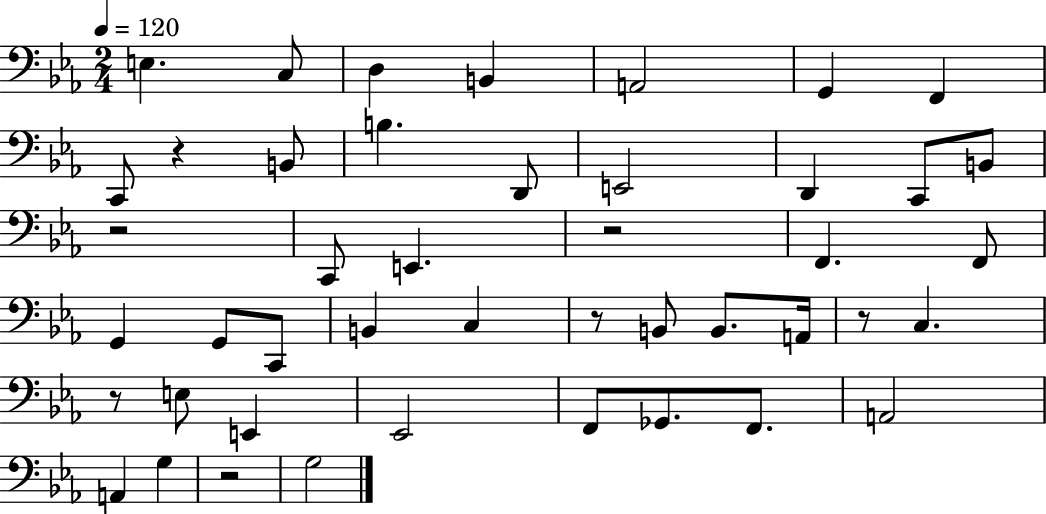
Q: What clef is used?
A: bass